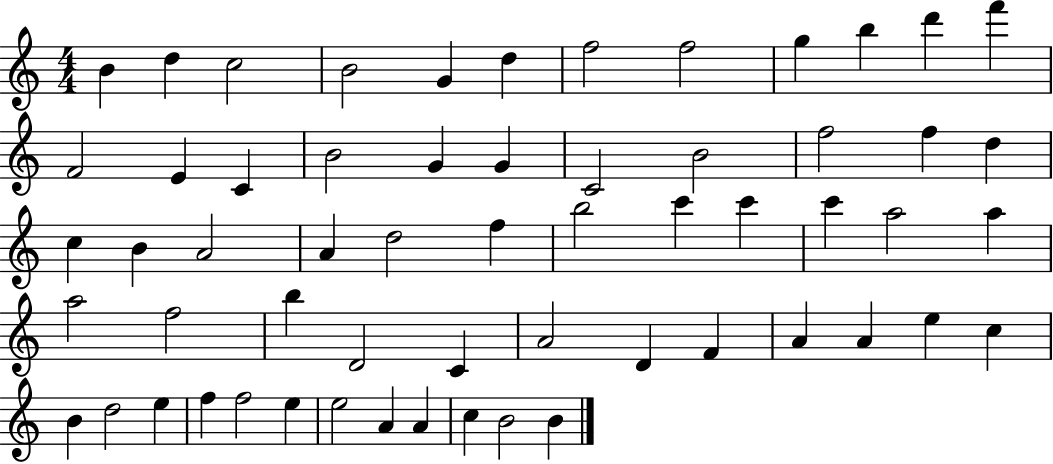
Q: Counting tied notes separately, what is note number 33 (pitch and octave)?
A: C6